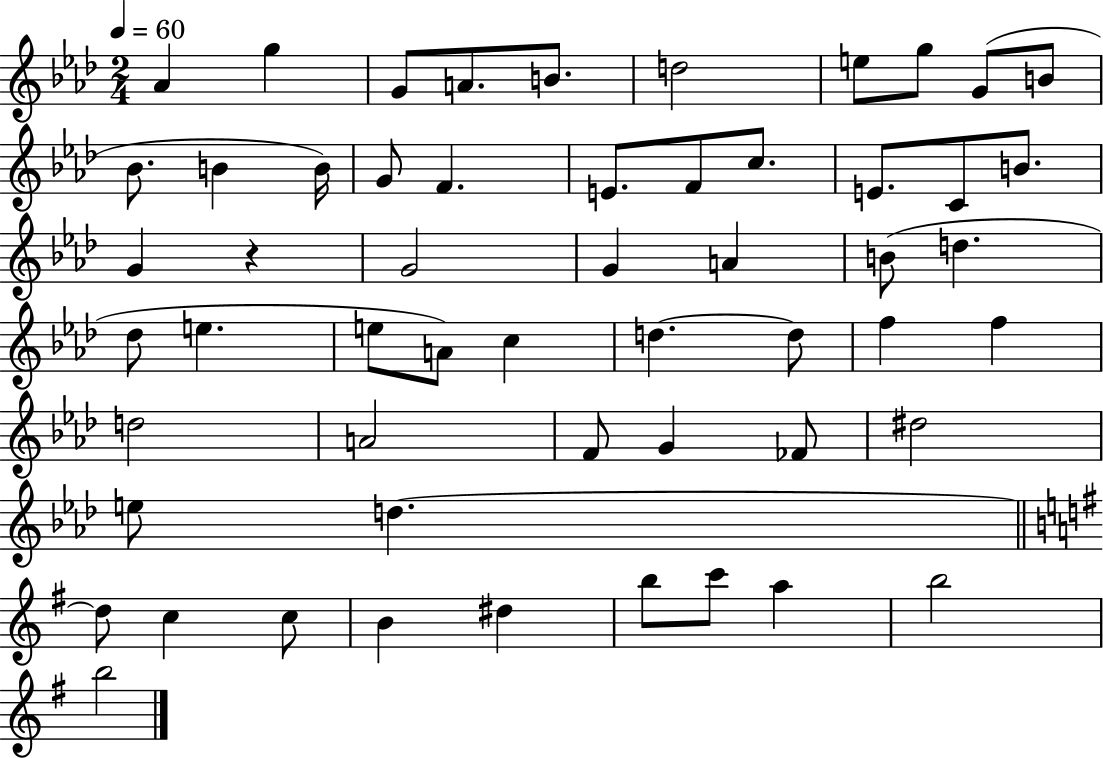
X:1
T:
M:2/4
L:1/8
Q:1/4=60
K:Ab
A2 g2 | G =A3/2 =B3/2 | =d4 | =e g (G =B |
B3/2 =B2 =B/2) | G F3 | =E3/2 F c3/2 | =E3/2 C =B3/2 |
G2 z2 | G4 | G2 =A2 | (=B =d3 |
d =e3 | =e =A) c2 | =d3- =d | f2 f2 |
=d4 | =A4 | F G2 _F | ^d4 |
=e =d3- ||
K:Em
d c2 c | B2 ^d2 | b c' a2 | b4 |
b4 |]